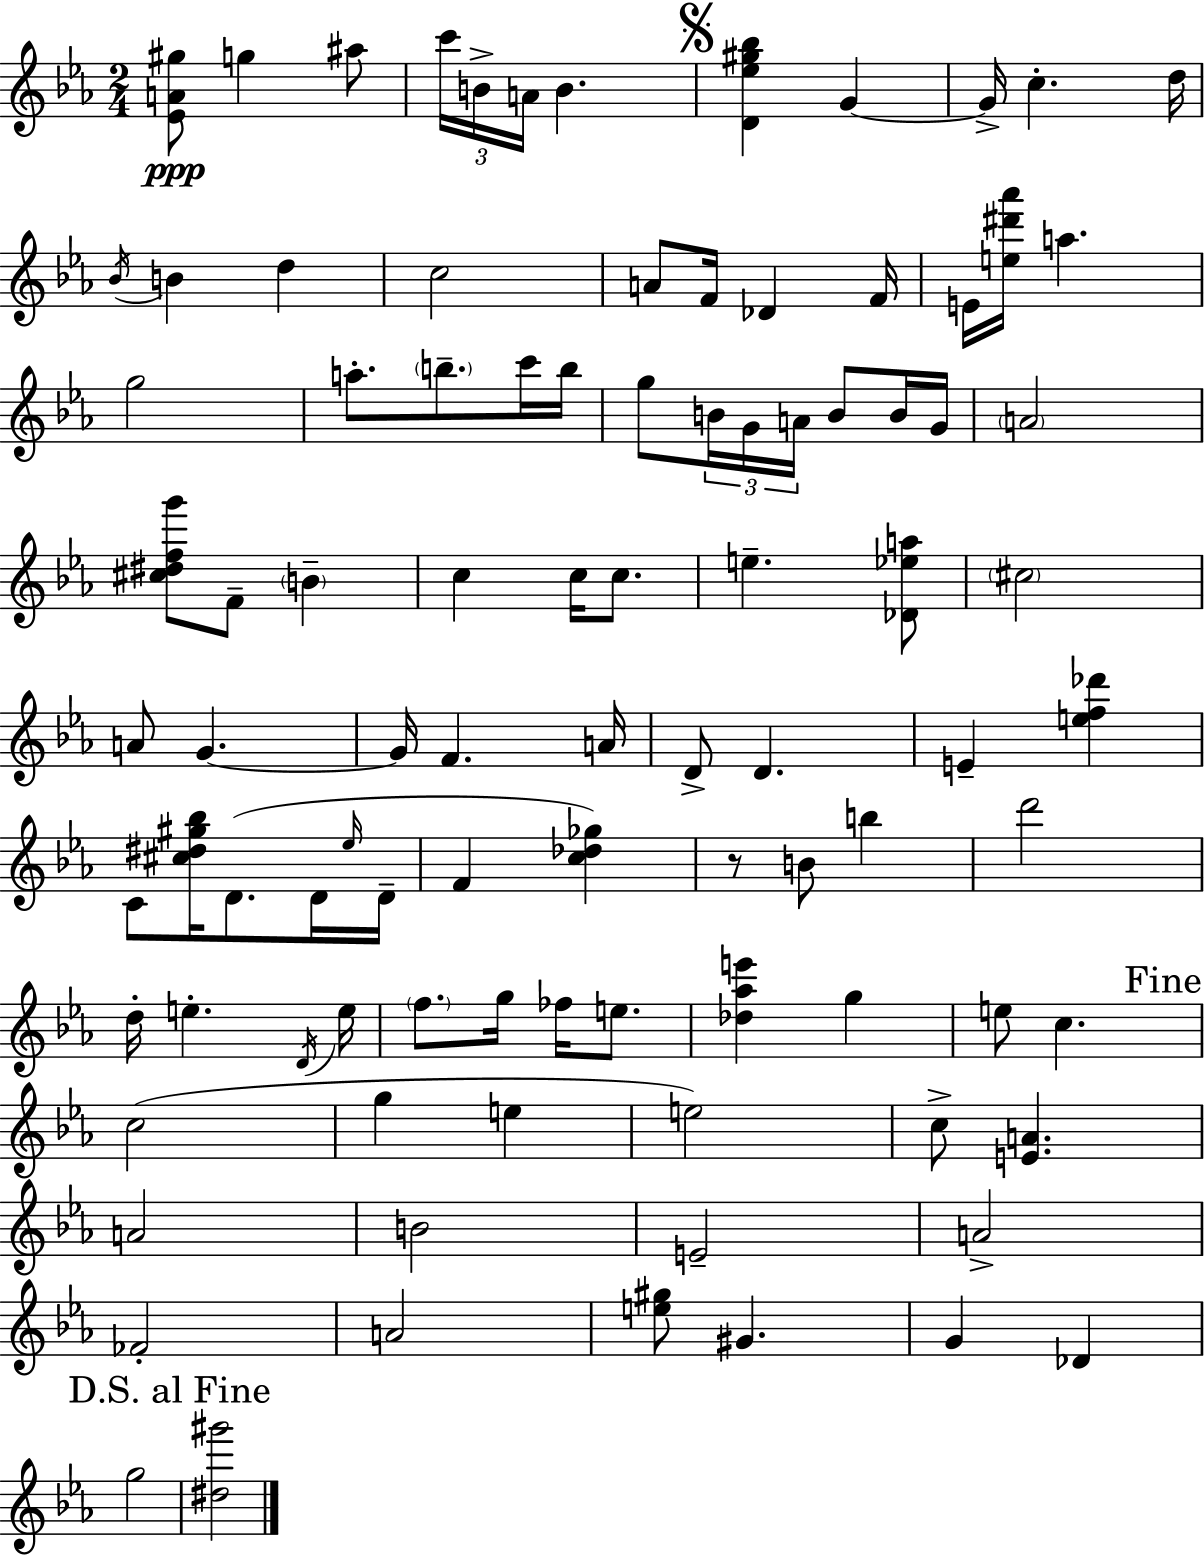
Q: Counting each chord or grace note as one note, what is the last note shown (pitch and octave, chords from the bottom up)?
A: [D#5,G#6]